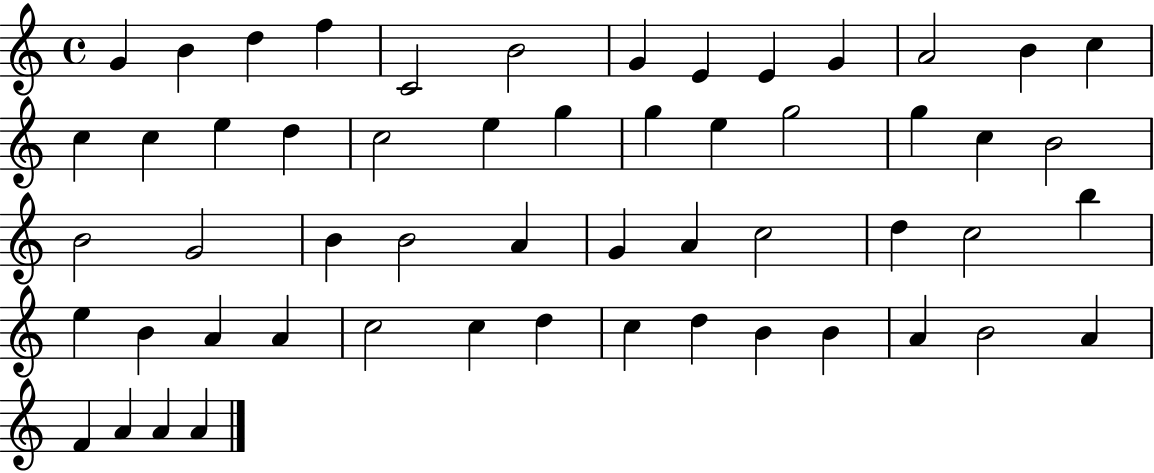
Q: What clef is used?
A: treble